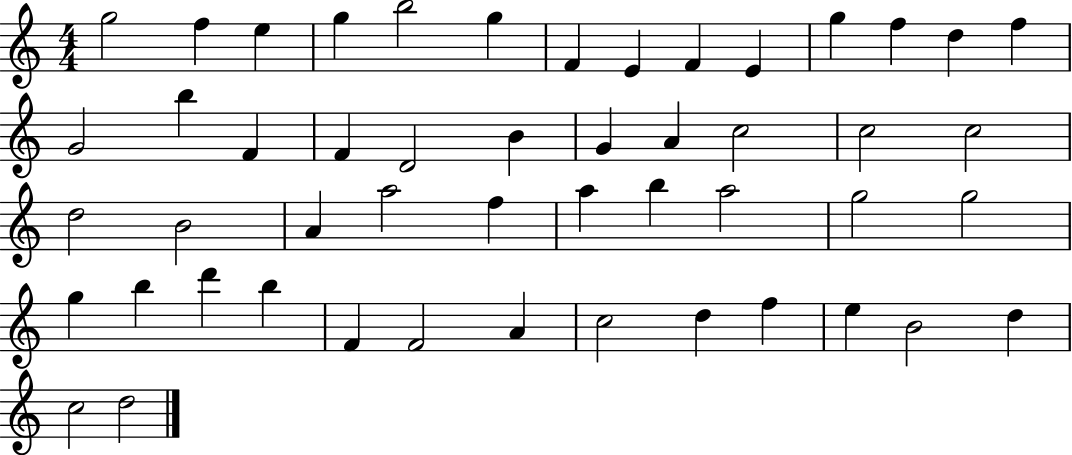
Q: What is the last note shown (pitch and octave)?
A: D5